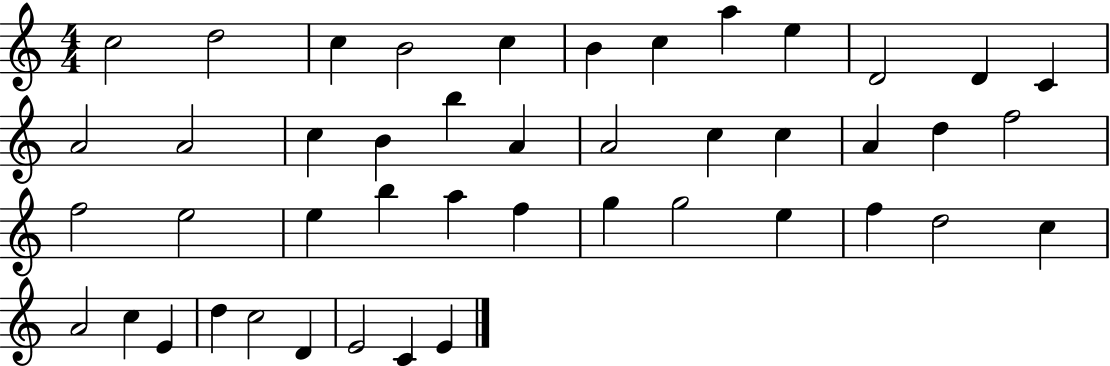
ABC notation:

X:1
T:
M:4/4
L:1/8
K:C
c4 d4 | c2 B4 c2 | B2 c2 a2 e2 | D4 D2 C2 |
A4 A4 | c2 B2 b2 A2 | A4 c2 c2 | A2 d2 f4 |
f4 e4 | e2 b2 a2 f2 | g2 g4 e2 | f2 d4 c2 |
A4 c2 E2 | d2 c4 D2 | E4 C2 E2 |]